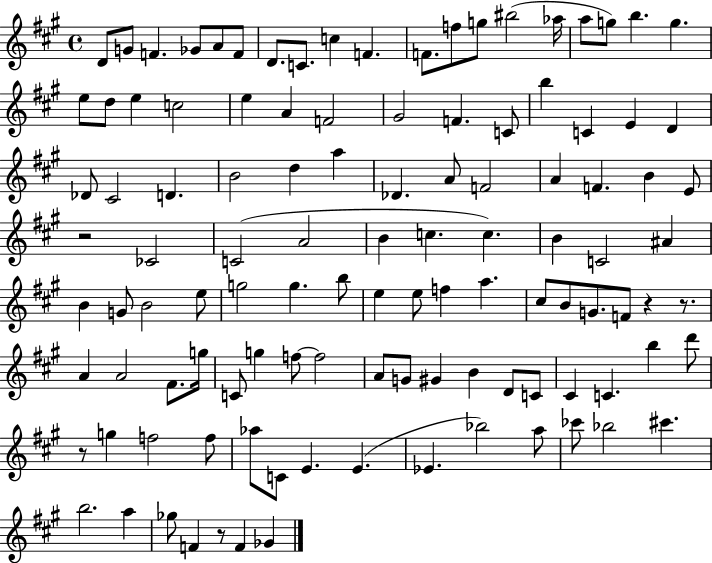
{
  \clef treble
  \time 4/4
  \defaultTimeSignature
  \key a \major
  d'8 g'8 f'4. ges'8 a'8 f'8 | d'8. c'8. c''4 f'4. | f'8. f''8 g''8 bis''2( aes''16 | a''8 g''8) b''4. g''4. | \break e''8 d''8 e''4 c''2 | e''4 a'4 f'2 | gis'2 f'4. c'8 | b''4 c'4 e'4 d'4 | \break des'8 cis'2 d'4. | b'2 d''4 a''4 | des'4. a'8 f'2 | a'4 f'4. b'4 e'8 | \break r2 ces'2 | c'2( a'2 | b'4 c''4. c''4.) | b'4 c'2 ais'4 | \break b'4 g'8 b'2 e''8 | g''2 g''4. b''8 | e''4 e''8 f''4 a''4. | cis''8 b'8 g'8. f'8 r4 r8. | \break a'4 a'2 fis'8. g''16 | c'8 g''4 f''8~ f''2 | a'8 g'8 gis'4 b'4 d'8 c'8 | cis'4 c'4. b''4 d'''8 | \break r8 g''4 f''2 f''8 | aes''8 c'8 e'4. e'4.( | ees'4. bes''2) a''8 | ces'''8 bes''2 cis'''4. | \break b''2. a''4 | ges''8 f'4 r8 f'4 ges'4 | \bar "|."
}